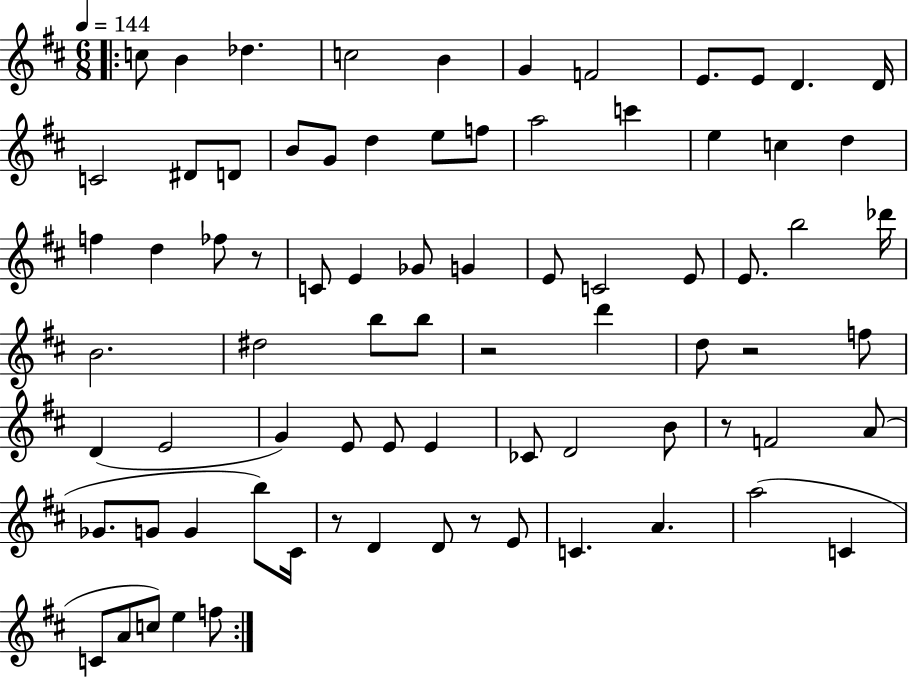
X:1
T:
M:6/8
L:1/8
Q:1/4=144
K:D
|: =c B2 _d3 | =c4 B2 | G2 =F4 | E3/2 E D3 D/2 |
=C4 ^D =D | B G d2 e =f | a4 =c'2 | e2 =c2 d2 |
=f2 d2 _f z | =C E2 _G =G2 | E =C4 E | E3/2 b4 _d'/2 |
B6 | ^d4 b b | z4 d'2 | d z4 =f |
(D2 E4 | G2) E E E2 | _C D4 B | z =F4 (A |
_G3/2 =G =G2 b) C/2 | z D2 D z E | =C3 A3 | (a4 =C2 |
=C A =c) e2 =f :|